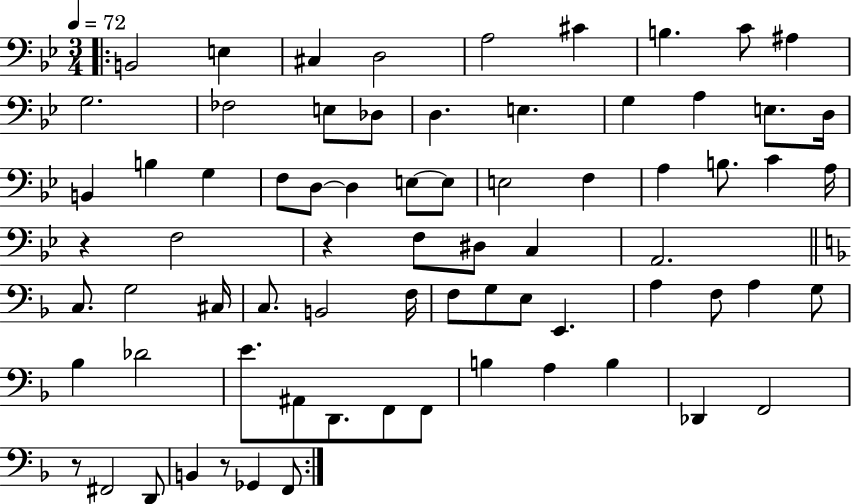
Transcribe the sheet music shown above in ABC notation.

X:1
T:
M:3/4
L:1/8
Q:1/4=72
K:Bb clef=bass
|: =B,,4 =E,2 | ^C,2 D,4 | A,4 ^C2 | =B,3 C ^A,2 |
G,6 | _F,4 =E, _D, | D,3 =E,3 | G,2 A,2 =E,3/2 D,/2 |
=B,,2 =B,2 G,2 | F, D,- D,2 =E,- =E, | =E,4 F,2 | A,2 =B,3/2 C2 A,/2 |
z2 F,4 | z2 F, ^D, C,2 | A,,6 ||
K:F clef=bass
C,3/2 G,4 ^C,/2 | C,3/2 =B,,4 F,/2 | F, G, E, E,,3 | A,2 F, A,2 G, |
B,2 _D4 | E3/2 ^A,, D,,3/2 F,, F,, | =B,2 A,2 =B,2 | _D,,2 F,,4 |
z ^F,,4 D,, | =B,,2 z _G,,2 F,, :|